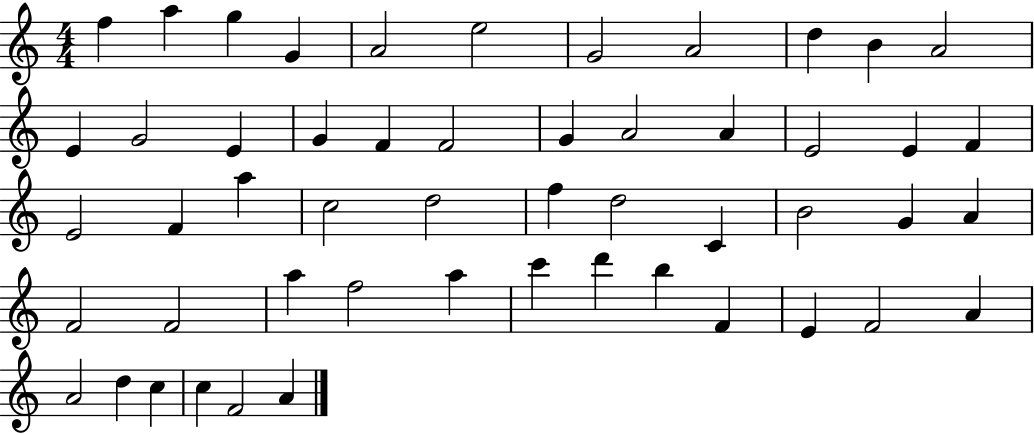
X:1
T:
M:4/4
L:1/8
K:C
f2 a2 g2 G2 | A4 e4 | G4 A4 | d2 B2 A4 |
E2 G4 E2 | G2 F2 F4 | G2 A4 A2 | E4 E2 F2 |
E4 F2 a2 | c4 d4 | f2 d4 C2 | B4 G2 A2 |
F4 F4 | a2 f4 a2 | c'2 d'2 b2 F2 | E2 F4 A2 |
A4 d2 c2 | c2 F4 A2 |]